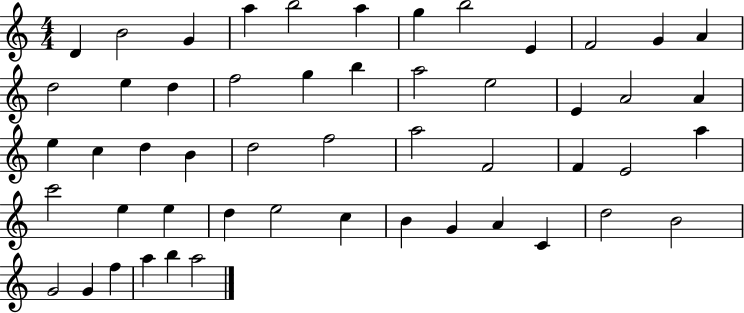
X:1
T:
M:4/4
L:1/8
K:C
D2 B4 G2 | a2 b4 a2 | g2 b4 E2 | F4 G2 A2 |
d4 e2 d2 | f4 g2 b2 | a4 e4 | E2 A4 A2 |
e2 c2 d2 B2 | d4 f4 | a4 F4 | F2 E4 a2 |
c'4 e2 e2 | d2 e4 c2 | B2 G2 A2 C2 | d4 B4 |
G4 G2 f2 | a2 b2 a4 |]